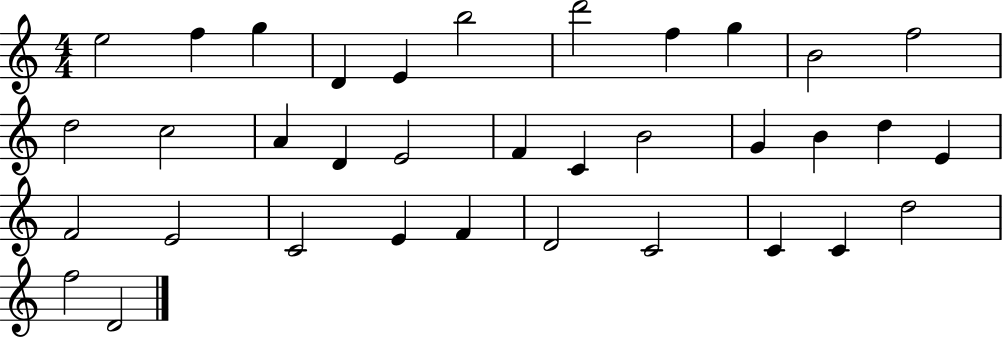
E5/h F5/q G5/q D4/q E4/q B5/h D6/h F5/q G5/q B4/h F5/h D5/h C5/h A4/q D4/q E4/h F4/q C4/q B4/h G4/q B4/q D5/q E4/q F4/h E4/h C4/h E4/q F4/q D4/h C4/h C4/q C4/q D5/h F5/h D4/h